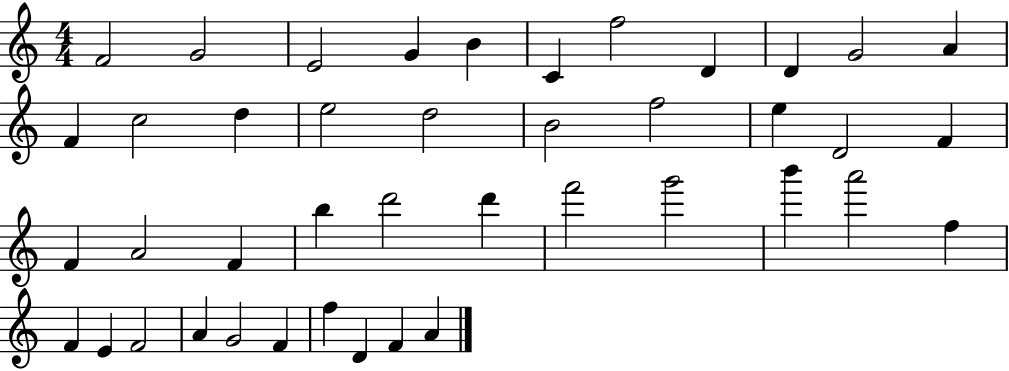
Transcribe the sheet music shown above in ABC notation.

X:1
T:
M:4/4
L:1/8
K:C
F4 G4 | E4 G2 B2 | C2 f4 D2 | D2 G4 A2 |
F2 c4 d2 | e4 d4 | B4 f4 | e2 D4 F2 |
F2 A4 F2 | b2 d'4 d'2 | f'4 g'4 | b'2 a'4 f2 |
F2 E2 F4 | A2 G4 F2 | f2 D2 F2 A2 |]